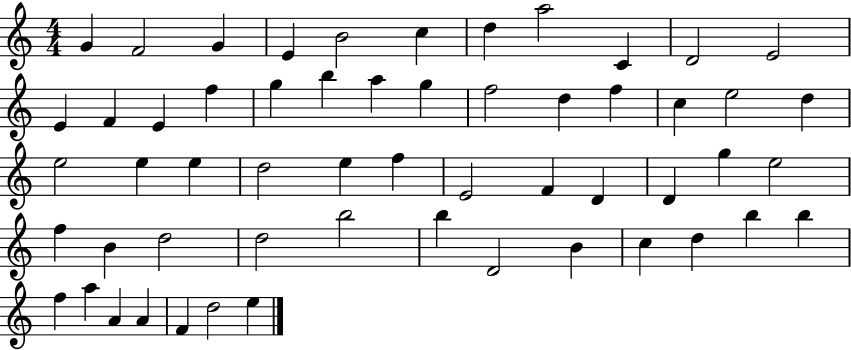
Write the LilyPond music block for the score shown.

{
  \clef treble
  \numericTimeSignature
  \time 4/4
  \key c \major
  g'4 f'2 g'4 | e'4 b'2 c''4 | d''4 a''2 c'4 | d'2 e'2 | \break e'4 f'4 e'4 f''4 | g''4 b''4 a''4 g''4 | f''2 d''4 f''4 | c''4 e''2 d''4 | \break e''2 e''4 e''4 | d''2 e''4 f''4 | e'2 f'4 d'4 | d'4 g''4 e''2 | \break f''4 b'4 d''2 | d''2 b''2 | b''4 d'2 b'4 | c''4 d''4 b''4 b''4 | \break f''4 a''4 a'4 a'4 | f'4 d''2 e''4 | \bar "|."
}